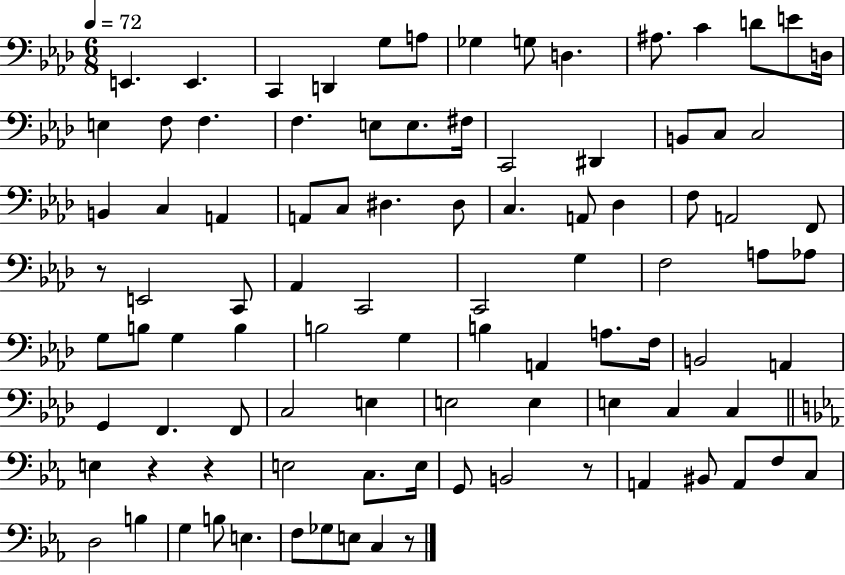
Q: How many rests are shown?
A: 5